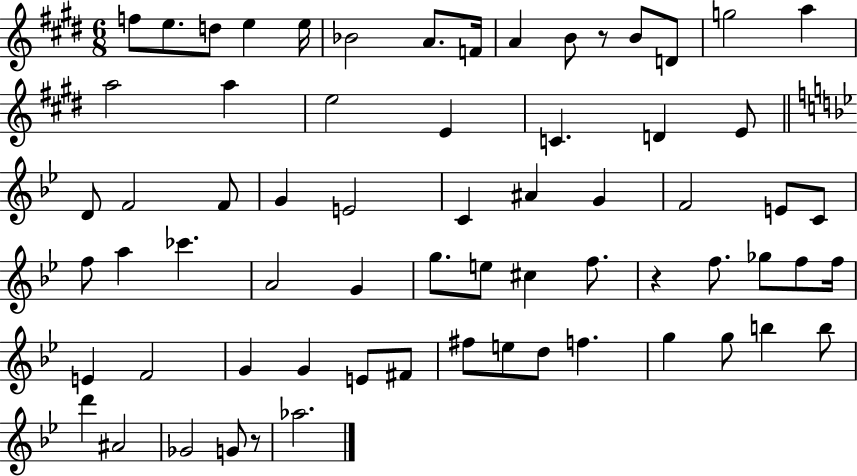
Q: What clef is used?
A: treble